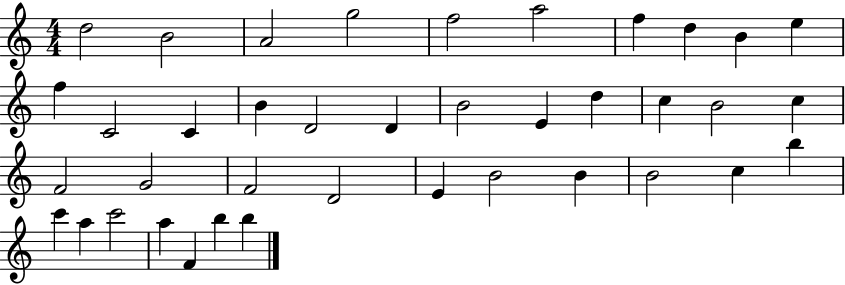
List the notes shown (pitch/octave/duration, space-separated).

D5/h B4/h A4/h G5/h F5/h A5/h F5/q D5/q B4/q E5/q F5/q C4/h C4/q B4/q D4/h D4/q B4/h E4/q D5/q C5/q B4/h C5/q F4/h G4/h F4/h D4/h E4/q B4/h B4/q B4/h C5/q B5/q C6/q A5/q C6/h A5/q F4/q B5/q B5/q